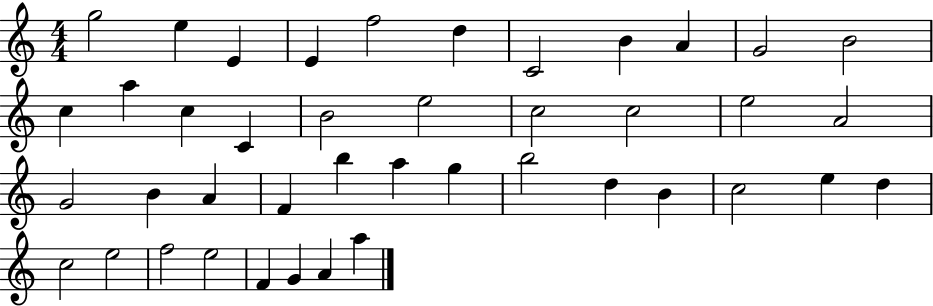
{
  \clef treble
  \numericTimeSignature
  \time 4/4
  \key c \major
  g''2 e''4 e'4 | e'4 f''2 d''4 | c'2 b'4 a'4 | g'2 b'2 | \break c''4 a''4 c''4 c'4 | b'2 e''2 | c''2 c''2 | e''2 a'2 | \break g'2 b'4 a'4 | f'4 b''4 a''4 g''4 | b''2 d''4 b'4 | c''2 e''4 d''4 | \break c''2 e''2 | f''2 e''2 | f'4 g'4 a'4 a''4 | \bar "|."
}